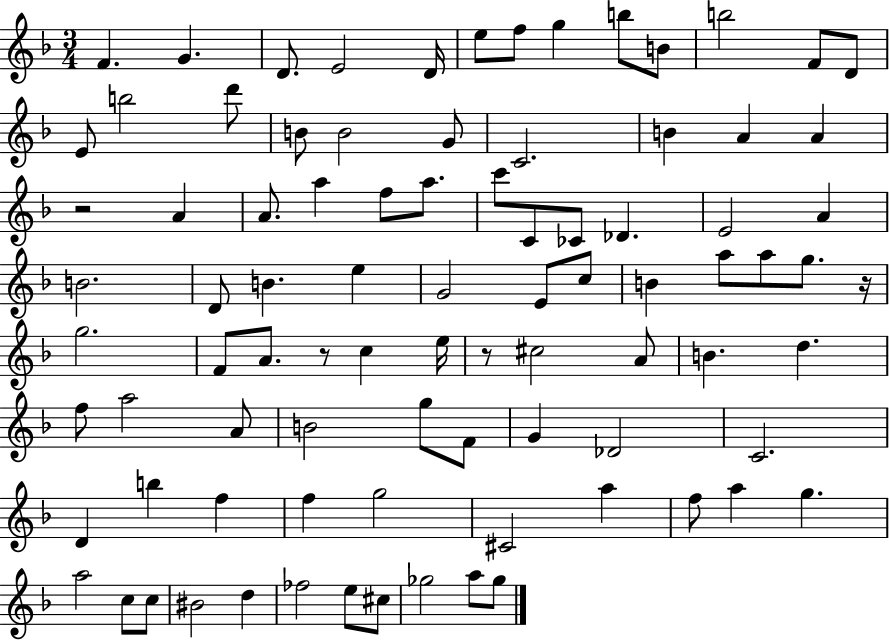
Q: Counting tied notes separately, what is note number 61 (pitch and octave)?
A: G4